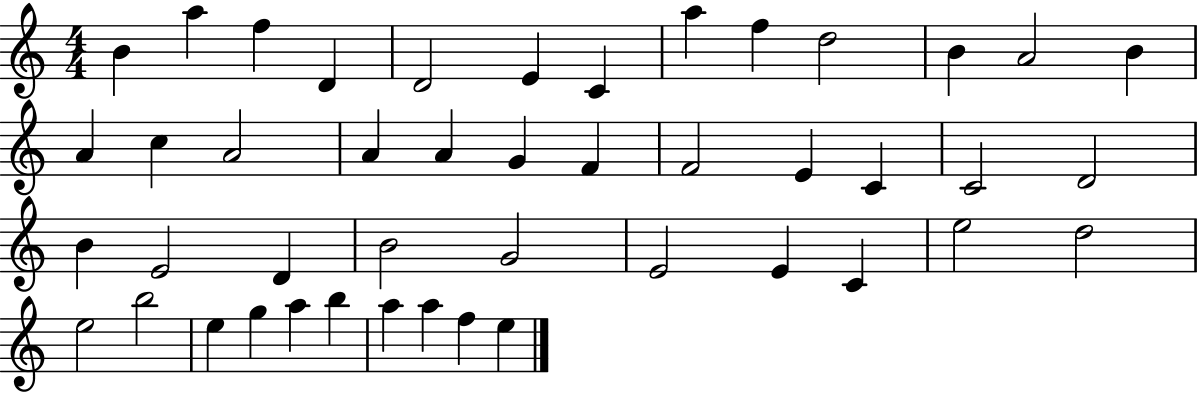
B4/q A5/q F5/q D4/q D4/h E4/q C4/q A5/q F5/q D5/h B4/q A4/h B4/q A4/q C5/q A4/h A4/q A4/q G4/q F4/q F4/h E4/q C4/q C4/h D4/h B4/q E4/h D4/q B4/h G4/h E4/h E4/q C4/q E5/h D5/h E5/h B5/h E5/q G5/q A5/q B5/q A5/q A5/q F5/q E5/q